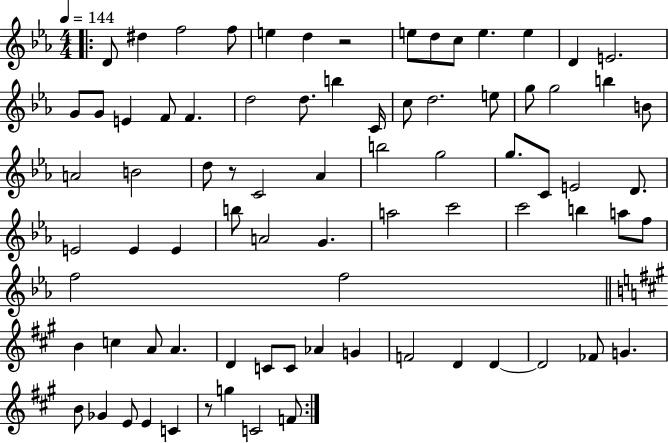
D4/e D#5/q F5/h F5/e E5/q D5/q R/h E5/e D5/e C5/e E5/q. E5/q D4/q E4/h. G4/e G4/e E4/q F4/e F4/q. D5/h D5/e. B5/q C4/s C5/e D5/h. E5/e G5/e G5/h B5/q B4/e A4/h B4/h D5/e R/e C4/h Ab4/q B5/h G5/h G5/e. C4/e E4/h D4/e. E4/h E4/q E4/q B5/e A4/h G4/q. A5/h C6/h C6/h B5/q A5/e F5/e F5/h F5/h B4/q C5/q A4/e A4/q. D4/q C4/e C4/e Ab4/q G4/q F4/h D4/q D4/q D4/h Fb4/e G4/q. B4/e Gb4/q E4/e E4/q C4/q R/e G5/q C4/h F4/e